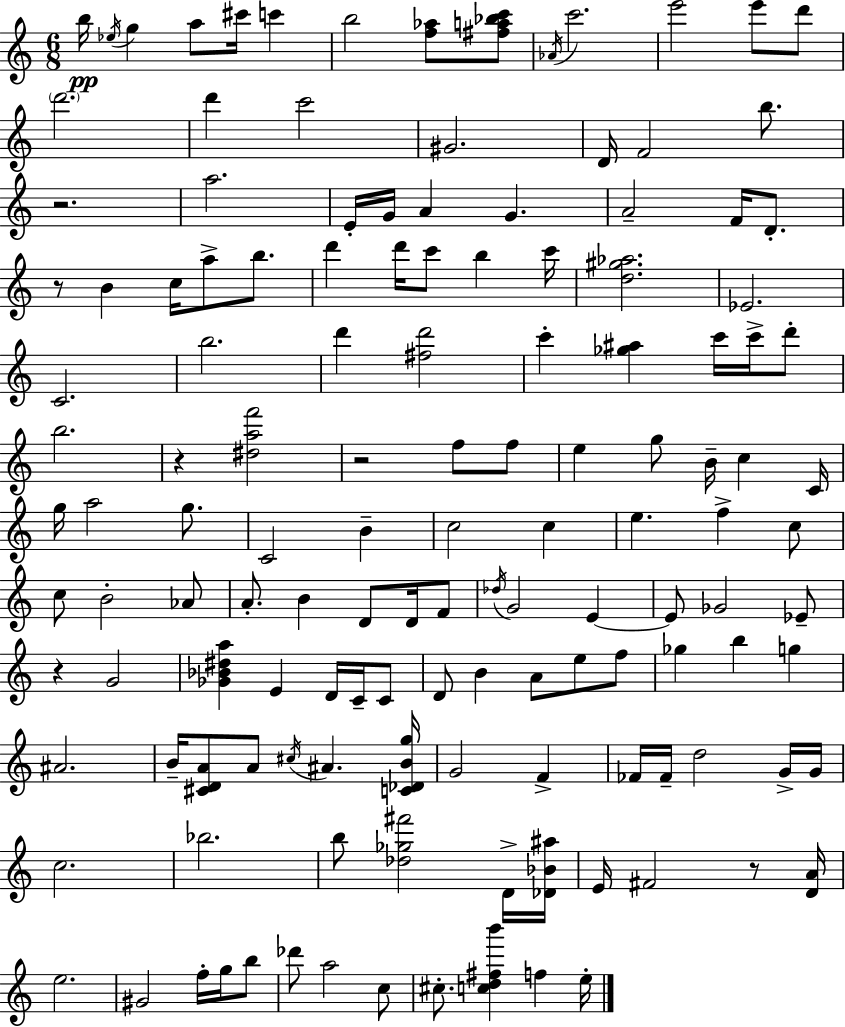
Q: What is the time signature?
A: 6/8